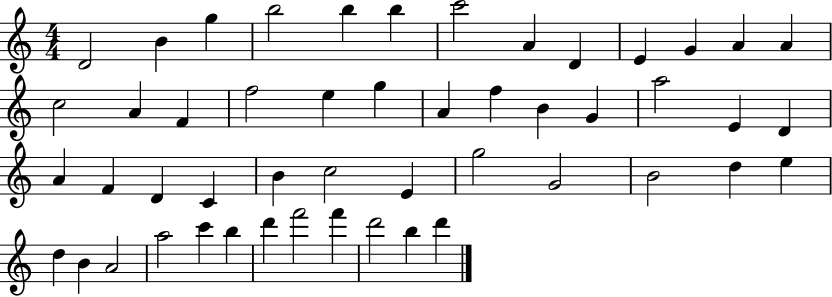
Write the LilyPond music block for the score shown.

{
  \clef treble
  \numericTimeSignature
  \time 4/4
  \key c \major
  d'2 b'4 g''4 | b''2 b''4 b''4 | c'''2 a'4 d'4 | e'4 g'4 a'4 a'4 | \break c''2 a'4 f'4 | f''2 e''4 g''4 | a'4 f''4 b'4 g'4 | a''2 e'4 d'4 | \break a'4 f'4 d'4 c'4 | b'4 c''2 e'4 | g''2 g'2 | b'2 d''4 e''4 | \break d''4 b'4 a'2 | a''2 c'''4 b''4 | d'''4 f'''2 f'''4 | d'''2 b''4 d'''4 | \break \bar "|."
}